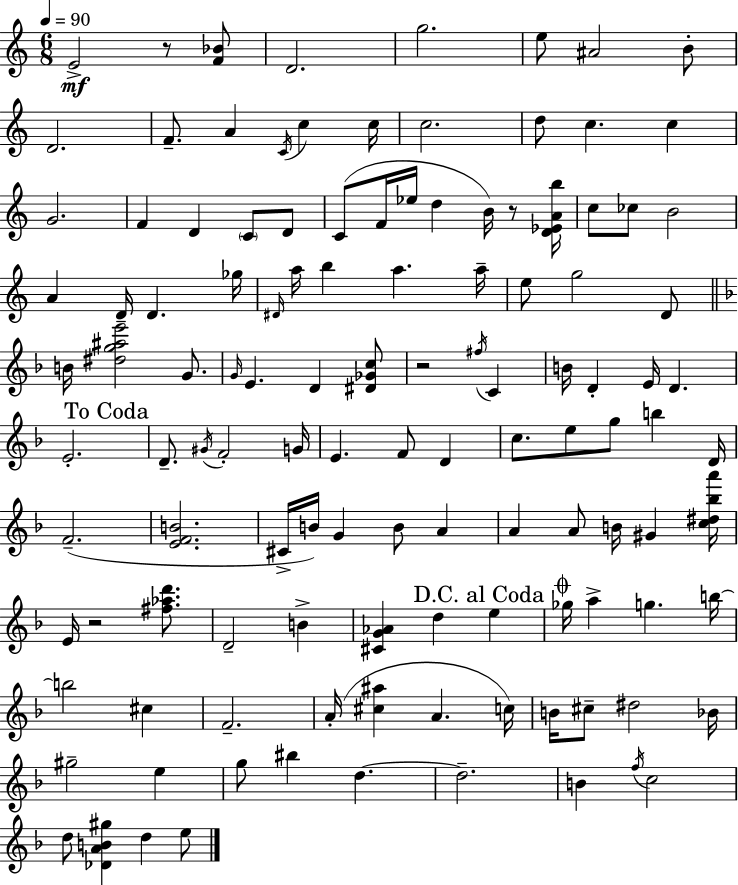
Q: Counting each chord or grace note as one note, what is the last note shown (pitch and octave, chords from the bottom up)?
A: E5